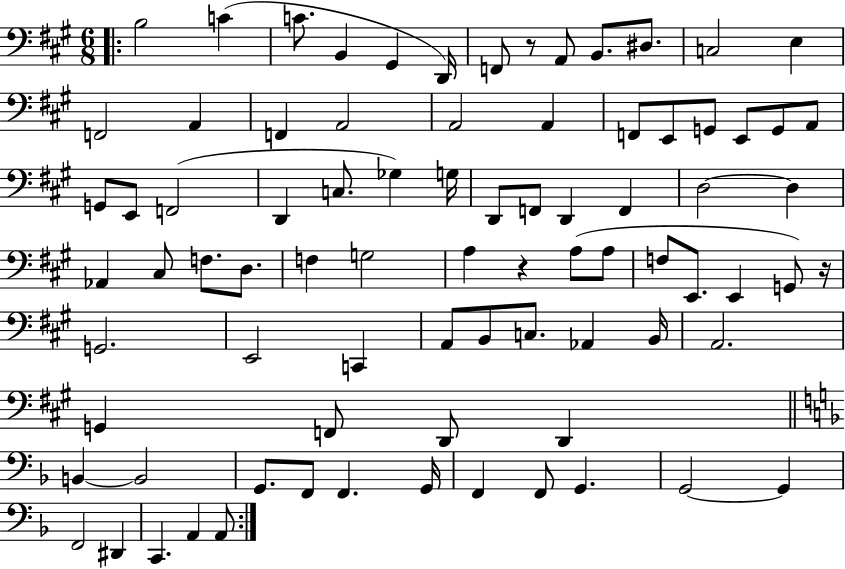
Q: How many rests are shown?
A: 3